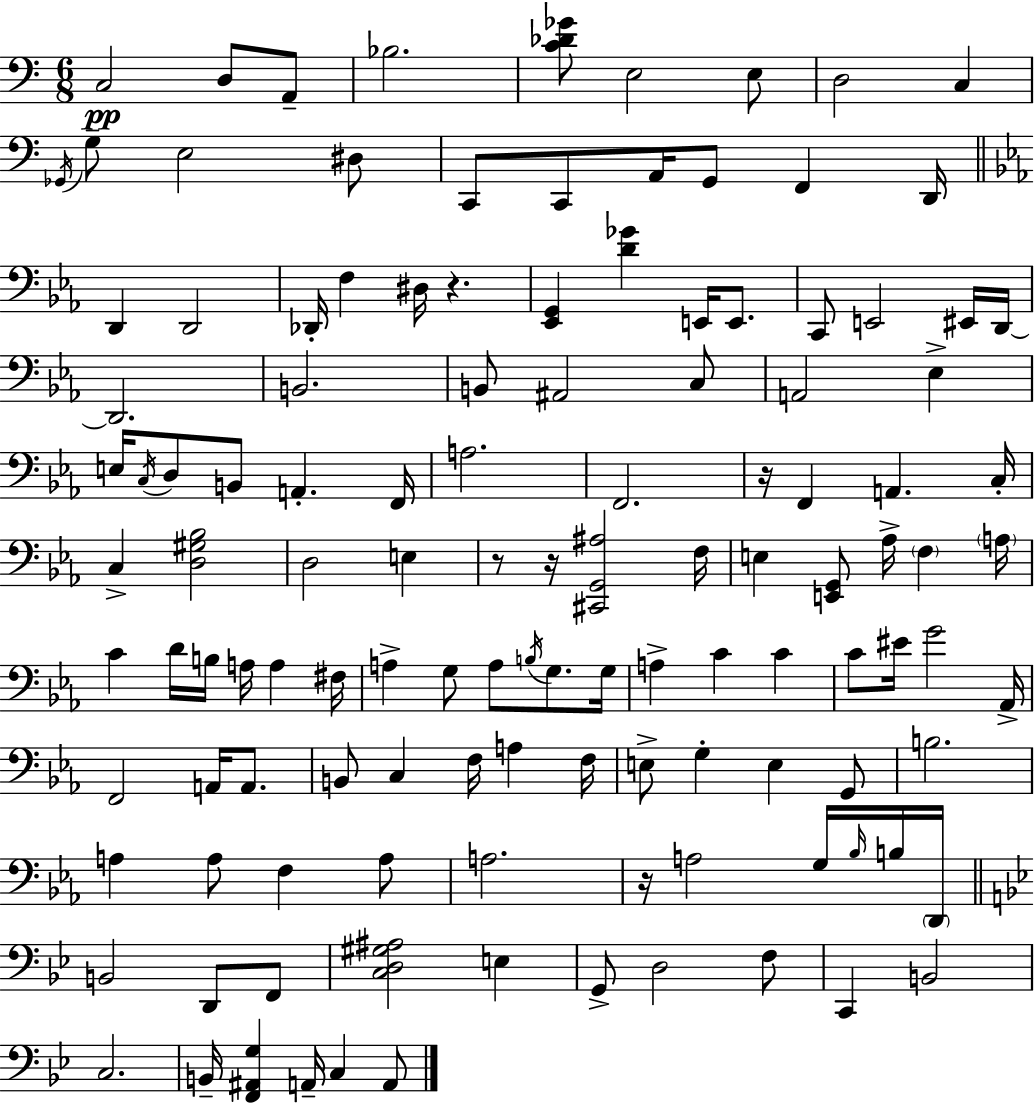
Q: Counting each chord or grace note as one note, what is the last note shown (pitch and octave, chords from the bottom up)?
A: A2